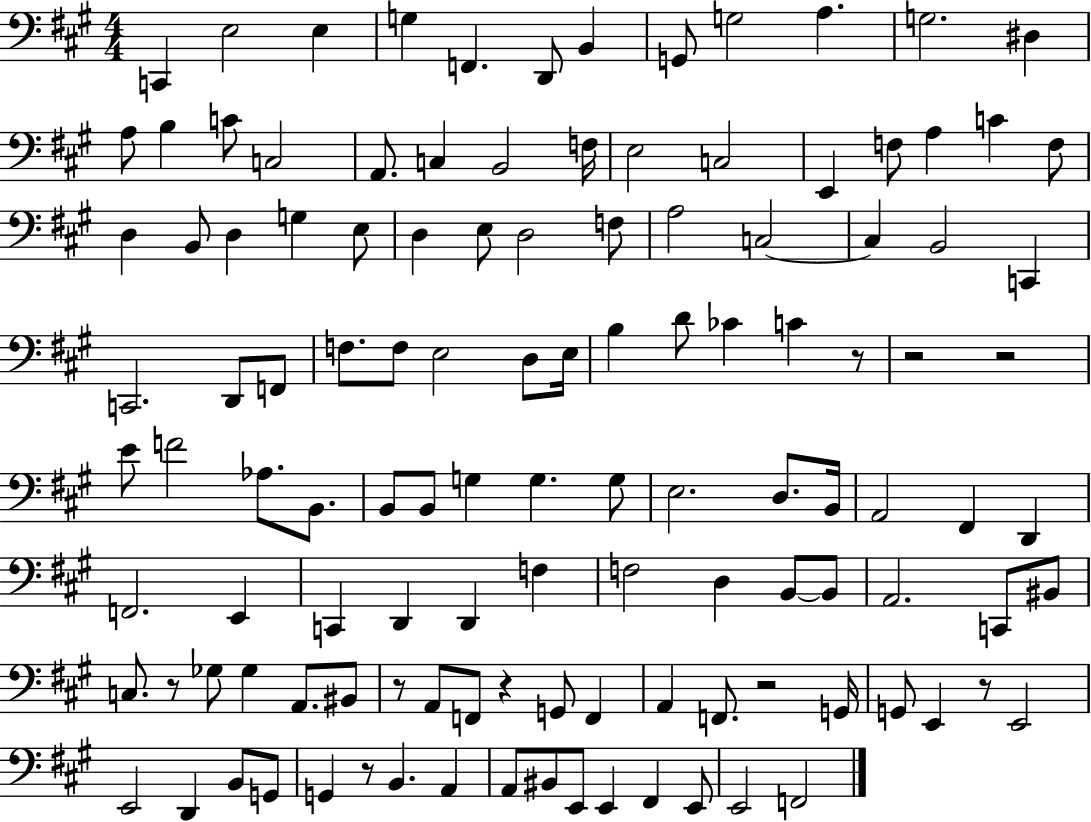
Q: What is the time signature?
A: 4/4